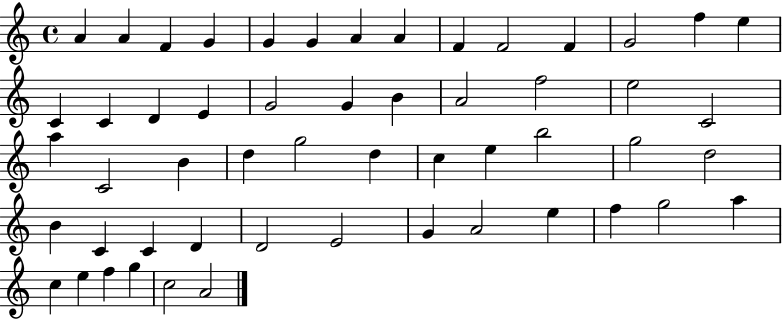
{
  \clef treble
  \time 4/4
  \defaultTimeSignature
  \key c \major
  a'4 a'4 f'4 g'4 | g'4 g'4 a'4 a'4 | f'4 f'2 f'4 | g'2 f''4 e''4 | \break c'4 c'4 d'4 e'4 | g'2 g'4 b'4 | a'2 f''2 | e''2 c'2 | \break a''4 c'2 b'4 | d''4 g''2 d''4 | c''4 e''4 b''2 | g''2 d''2 | \break b'4 c'4 c'4 d'4 | d'2 e'2 | g'4 a'2 e''4 | f''4 g''2 a''4 | \break c''4 e''4 f''4 g''4 | c''2 a'2 | \bar "|."
}